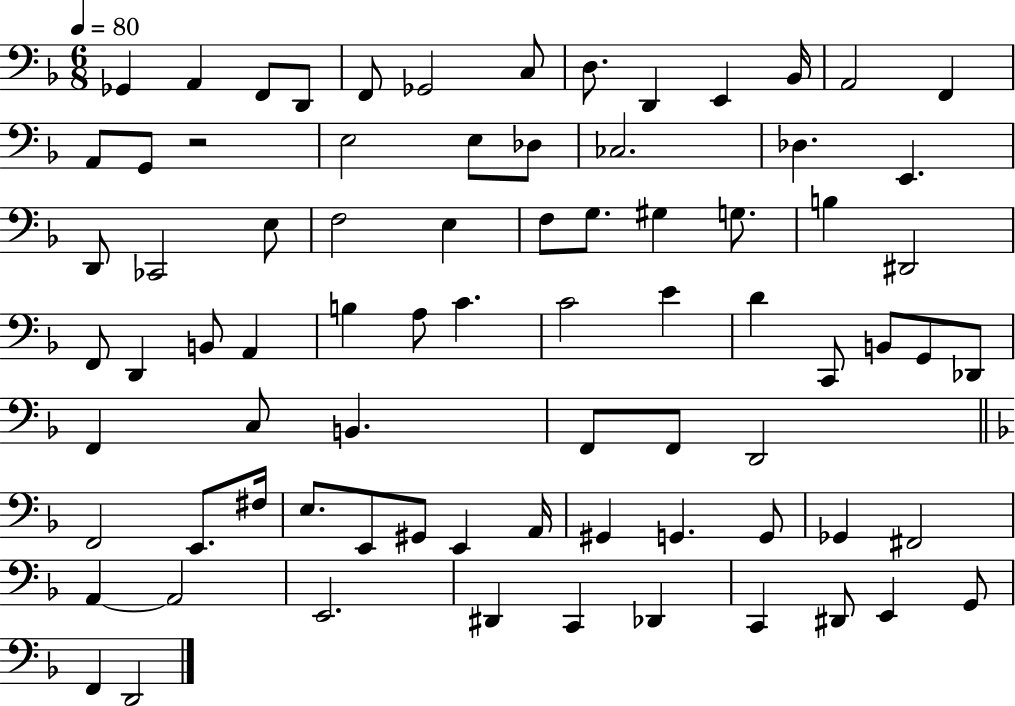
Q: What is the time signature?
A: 6/8